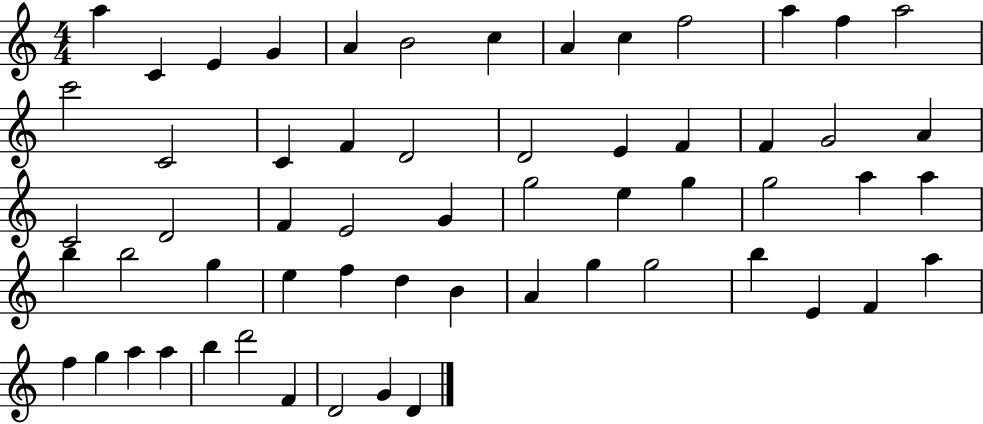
X:1
T:
M:4/4
L:1/8
K:C
a2 C2 E2 G2 | A2 B4 c2 | A2 c2 f4 | a2 f2 a4 |
c'4 C4 | C2 F2 D4 | D4 E2 F2 | F2 G4 A2 |
C4 D4 | F2 E4 G2 | g4 e2 g2 | g4 a2 a2 |
b2 b4 g2 | e2 f2 d2 B2 | A2 g2 g4 | b2 E2 F2 a2 |
f2 g2 a2 a2 | b2 d'4 F2 | D4 G2 D2 |]